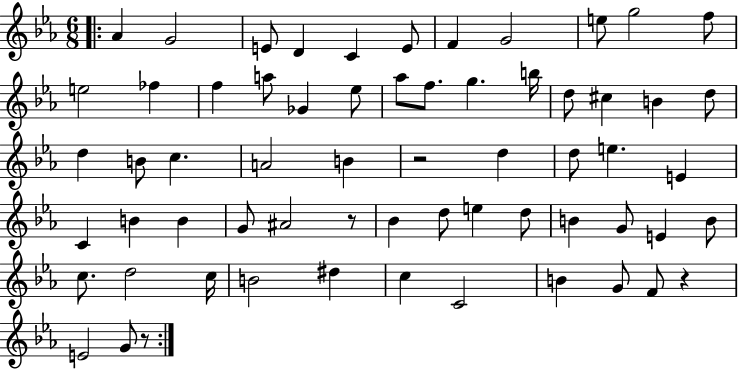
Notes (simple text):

Ab4/q G4/h E4/e D4/q C4/q E4/e F4/q G4/h E5/e G5/h F5/e E5/h Fb5/q F5/q A5/e Gb4/q Eb5/e Ab5/e F5/e. G5/q. B5/s D5/e C#5/q B4/q D5/e D5/q B4/e C5/q. A4/h B4/q R/h D5/q D5/e E5/q. E4/q C4/q B4/q B4/q G4/e A#4/h R/e Bb4/q D5/e E5/q D5/e B4/q G4/e E4/q B4/e C5/e. D5/h C5/s B4/h D#5/q C5/q C4/h B4/q G4/e F4/e R/q E4/h G4/e R/e